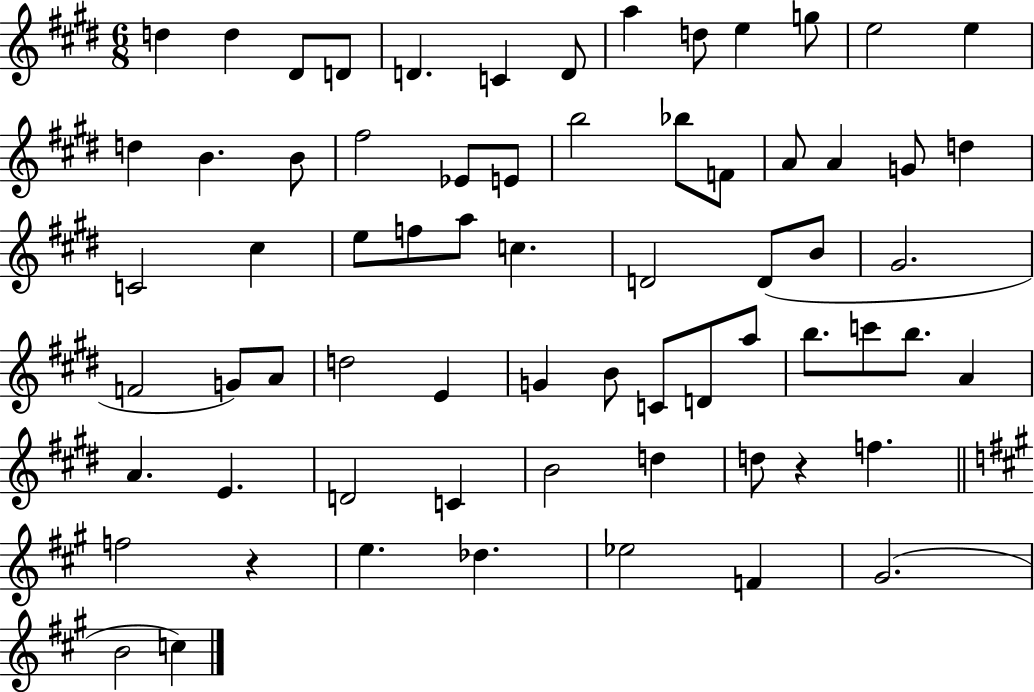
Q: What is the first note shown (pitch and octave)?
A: D5